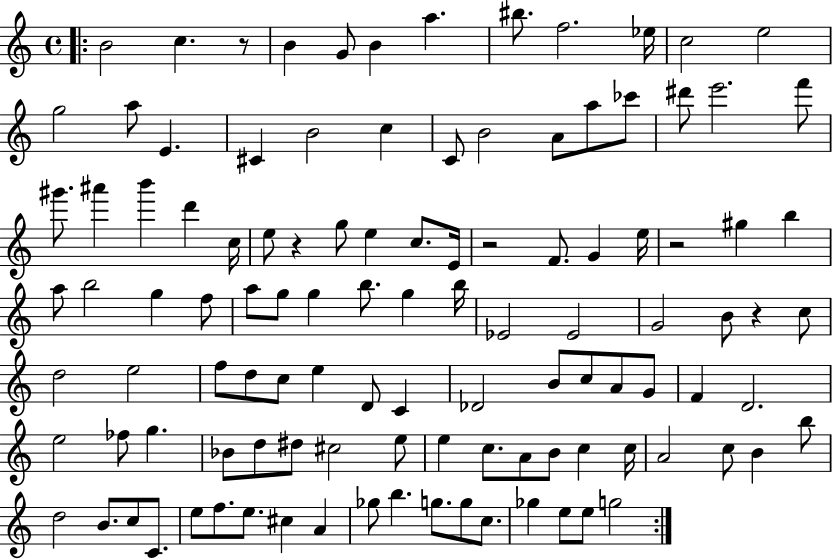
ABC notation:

X:1
T:
M:C
L:1/8
K:C
|: B4 c3 z | B2 G B2 a3 | ^b3/2 f6 _e/2 | c4 e4 |
g4 a E3 | ^C2 B4 =c2 | C B4 A a _c' | ^d' e'6 f' |
^g'3/2 ^a'2 b'2 d'2 c/2 | e z2 g e2 c3/2 E/2 | z4 F3/2 G2 e/2 | z4 ^g2 b2 |
a b4 g2 f | a g g2 b3/2 g2 b/2 | _E4 _E4 | G4 B z2 c |
d4 e4 | f d c e2 D C2 | _D4 B c A G | F2 D6 |
e4 _f g3 | _B d ^d ^c4 e | e2 c3/2 A B c2 c/2 | A4 c B2 b |
d4 B3/2 c C3/2 | e f3/2 e3/2 ^c2 A2 | _g b3 =g3/2 =g c3/2 | _g2 e e =g4 :|